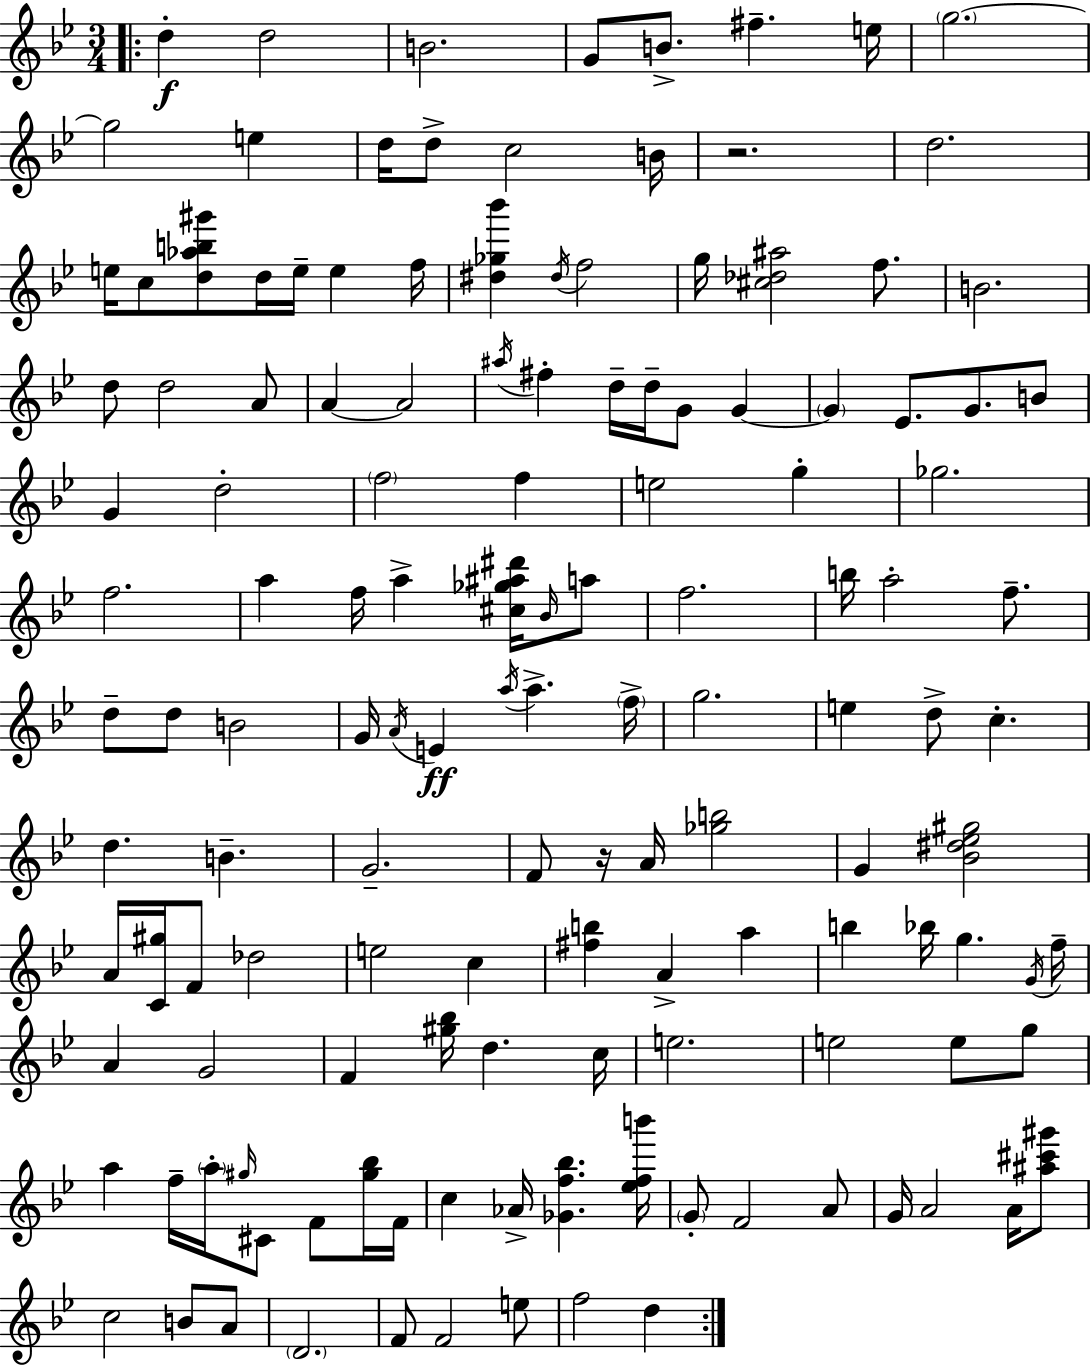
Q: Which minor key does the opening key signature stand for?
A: G minor